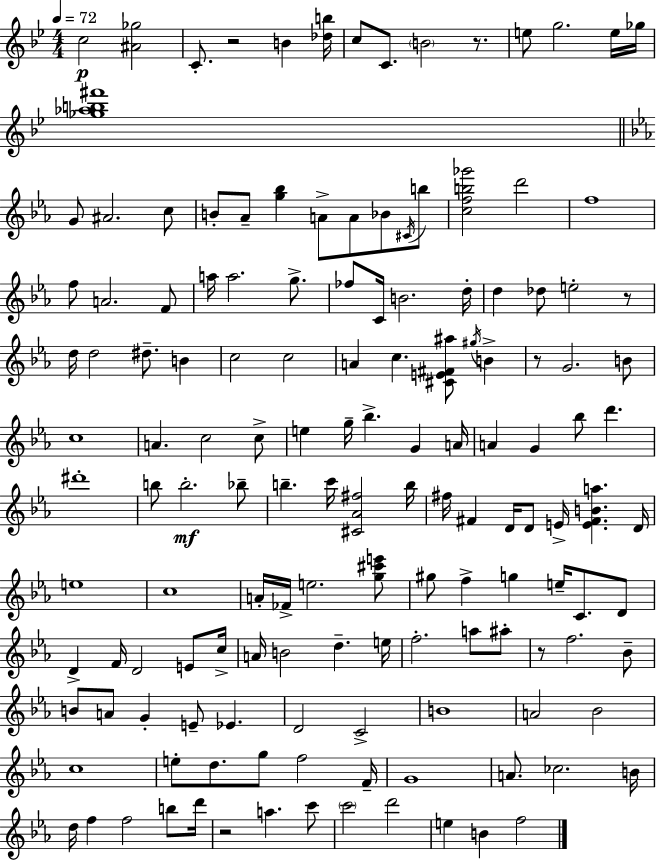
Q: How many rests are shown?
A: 6